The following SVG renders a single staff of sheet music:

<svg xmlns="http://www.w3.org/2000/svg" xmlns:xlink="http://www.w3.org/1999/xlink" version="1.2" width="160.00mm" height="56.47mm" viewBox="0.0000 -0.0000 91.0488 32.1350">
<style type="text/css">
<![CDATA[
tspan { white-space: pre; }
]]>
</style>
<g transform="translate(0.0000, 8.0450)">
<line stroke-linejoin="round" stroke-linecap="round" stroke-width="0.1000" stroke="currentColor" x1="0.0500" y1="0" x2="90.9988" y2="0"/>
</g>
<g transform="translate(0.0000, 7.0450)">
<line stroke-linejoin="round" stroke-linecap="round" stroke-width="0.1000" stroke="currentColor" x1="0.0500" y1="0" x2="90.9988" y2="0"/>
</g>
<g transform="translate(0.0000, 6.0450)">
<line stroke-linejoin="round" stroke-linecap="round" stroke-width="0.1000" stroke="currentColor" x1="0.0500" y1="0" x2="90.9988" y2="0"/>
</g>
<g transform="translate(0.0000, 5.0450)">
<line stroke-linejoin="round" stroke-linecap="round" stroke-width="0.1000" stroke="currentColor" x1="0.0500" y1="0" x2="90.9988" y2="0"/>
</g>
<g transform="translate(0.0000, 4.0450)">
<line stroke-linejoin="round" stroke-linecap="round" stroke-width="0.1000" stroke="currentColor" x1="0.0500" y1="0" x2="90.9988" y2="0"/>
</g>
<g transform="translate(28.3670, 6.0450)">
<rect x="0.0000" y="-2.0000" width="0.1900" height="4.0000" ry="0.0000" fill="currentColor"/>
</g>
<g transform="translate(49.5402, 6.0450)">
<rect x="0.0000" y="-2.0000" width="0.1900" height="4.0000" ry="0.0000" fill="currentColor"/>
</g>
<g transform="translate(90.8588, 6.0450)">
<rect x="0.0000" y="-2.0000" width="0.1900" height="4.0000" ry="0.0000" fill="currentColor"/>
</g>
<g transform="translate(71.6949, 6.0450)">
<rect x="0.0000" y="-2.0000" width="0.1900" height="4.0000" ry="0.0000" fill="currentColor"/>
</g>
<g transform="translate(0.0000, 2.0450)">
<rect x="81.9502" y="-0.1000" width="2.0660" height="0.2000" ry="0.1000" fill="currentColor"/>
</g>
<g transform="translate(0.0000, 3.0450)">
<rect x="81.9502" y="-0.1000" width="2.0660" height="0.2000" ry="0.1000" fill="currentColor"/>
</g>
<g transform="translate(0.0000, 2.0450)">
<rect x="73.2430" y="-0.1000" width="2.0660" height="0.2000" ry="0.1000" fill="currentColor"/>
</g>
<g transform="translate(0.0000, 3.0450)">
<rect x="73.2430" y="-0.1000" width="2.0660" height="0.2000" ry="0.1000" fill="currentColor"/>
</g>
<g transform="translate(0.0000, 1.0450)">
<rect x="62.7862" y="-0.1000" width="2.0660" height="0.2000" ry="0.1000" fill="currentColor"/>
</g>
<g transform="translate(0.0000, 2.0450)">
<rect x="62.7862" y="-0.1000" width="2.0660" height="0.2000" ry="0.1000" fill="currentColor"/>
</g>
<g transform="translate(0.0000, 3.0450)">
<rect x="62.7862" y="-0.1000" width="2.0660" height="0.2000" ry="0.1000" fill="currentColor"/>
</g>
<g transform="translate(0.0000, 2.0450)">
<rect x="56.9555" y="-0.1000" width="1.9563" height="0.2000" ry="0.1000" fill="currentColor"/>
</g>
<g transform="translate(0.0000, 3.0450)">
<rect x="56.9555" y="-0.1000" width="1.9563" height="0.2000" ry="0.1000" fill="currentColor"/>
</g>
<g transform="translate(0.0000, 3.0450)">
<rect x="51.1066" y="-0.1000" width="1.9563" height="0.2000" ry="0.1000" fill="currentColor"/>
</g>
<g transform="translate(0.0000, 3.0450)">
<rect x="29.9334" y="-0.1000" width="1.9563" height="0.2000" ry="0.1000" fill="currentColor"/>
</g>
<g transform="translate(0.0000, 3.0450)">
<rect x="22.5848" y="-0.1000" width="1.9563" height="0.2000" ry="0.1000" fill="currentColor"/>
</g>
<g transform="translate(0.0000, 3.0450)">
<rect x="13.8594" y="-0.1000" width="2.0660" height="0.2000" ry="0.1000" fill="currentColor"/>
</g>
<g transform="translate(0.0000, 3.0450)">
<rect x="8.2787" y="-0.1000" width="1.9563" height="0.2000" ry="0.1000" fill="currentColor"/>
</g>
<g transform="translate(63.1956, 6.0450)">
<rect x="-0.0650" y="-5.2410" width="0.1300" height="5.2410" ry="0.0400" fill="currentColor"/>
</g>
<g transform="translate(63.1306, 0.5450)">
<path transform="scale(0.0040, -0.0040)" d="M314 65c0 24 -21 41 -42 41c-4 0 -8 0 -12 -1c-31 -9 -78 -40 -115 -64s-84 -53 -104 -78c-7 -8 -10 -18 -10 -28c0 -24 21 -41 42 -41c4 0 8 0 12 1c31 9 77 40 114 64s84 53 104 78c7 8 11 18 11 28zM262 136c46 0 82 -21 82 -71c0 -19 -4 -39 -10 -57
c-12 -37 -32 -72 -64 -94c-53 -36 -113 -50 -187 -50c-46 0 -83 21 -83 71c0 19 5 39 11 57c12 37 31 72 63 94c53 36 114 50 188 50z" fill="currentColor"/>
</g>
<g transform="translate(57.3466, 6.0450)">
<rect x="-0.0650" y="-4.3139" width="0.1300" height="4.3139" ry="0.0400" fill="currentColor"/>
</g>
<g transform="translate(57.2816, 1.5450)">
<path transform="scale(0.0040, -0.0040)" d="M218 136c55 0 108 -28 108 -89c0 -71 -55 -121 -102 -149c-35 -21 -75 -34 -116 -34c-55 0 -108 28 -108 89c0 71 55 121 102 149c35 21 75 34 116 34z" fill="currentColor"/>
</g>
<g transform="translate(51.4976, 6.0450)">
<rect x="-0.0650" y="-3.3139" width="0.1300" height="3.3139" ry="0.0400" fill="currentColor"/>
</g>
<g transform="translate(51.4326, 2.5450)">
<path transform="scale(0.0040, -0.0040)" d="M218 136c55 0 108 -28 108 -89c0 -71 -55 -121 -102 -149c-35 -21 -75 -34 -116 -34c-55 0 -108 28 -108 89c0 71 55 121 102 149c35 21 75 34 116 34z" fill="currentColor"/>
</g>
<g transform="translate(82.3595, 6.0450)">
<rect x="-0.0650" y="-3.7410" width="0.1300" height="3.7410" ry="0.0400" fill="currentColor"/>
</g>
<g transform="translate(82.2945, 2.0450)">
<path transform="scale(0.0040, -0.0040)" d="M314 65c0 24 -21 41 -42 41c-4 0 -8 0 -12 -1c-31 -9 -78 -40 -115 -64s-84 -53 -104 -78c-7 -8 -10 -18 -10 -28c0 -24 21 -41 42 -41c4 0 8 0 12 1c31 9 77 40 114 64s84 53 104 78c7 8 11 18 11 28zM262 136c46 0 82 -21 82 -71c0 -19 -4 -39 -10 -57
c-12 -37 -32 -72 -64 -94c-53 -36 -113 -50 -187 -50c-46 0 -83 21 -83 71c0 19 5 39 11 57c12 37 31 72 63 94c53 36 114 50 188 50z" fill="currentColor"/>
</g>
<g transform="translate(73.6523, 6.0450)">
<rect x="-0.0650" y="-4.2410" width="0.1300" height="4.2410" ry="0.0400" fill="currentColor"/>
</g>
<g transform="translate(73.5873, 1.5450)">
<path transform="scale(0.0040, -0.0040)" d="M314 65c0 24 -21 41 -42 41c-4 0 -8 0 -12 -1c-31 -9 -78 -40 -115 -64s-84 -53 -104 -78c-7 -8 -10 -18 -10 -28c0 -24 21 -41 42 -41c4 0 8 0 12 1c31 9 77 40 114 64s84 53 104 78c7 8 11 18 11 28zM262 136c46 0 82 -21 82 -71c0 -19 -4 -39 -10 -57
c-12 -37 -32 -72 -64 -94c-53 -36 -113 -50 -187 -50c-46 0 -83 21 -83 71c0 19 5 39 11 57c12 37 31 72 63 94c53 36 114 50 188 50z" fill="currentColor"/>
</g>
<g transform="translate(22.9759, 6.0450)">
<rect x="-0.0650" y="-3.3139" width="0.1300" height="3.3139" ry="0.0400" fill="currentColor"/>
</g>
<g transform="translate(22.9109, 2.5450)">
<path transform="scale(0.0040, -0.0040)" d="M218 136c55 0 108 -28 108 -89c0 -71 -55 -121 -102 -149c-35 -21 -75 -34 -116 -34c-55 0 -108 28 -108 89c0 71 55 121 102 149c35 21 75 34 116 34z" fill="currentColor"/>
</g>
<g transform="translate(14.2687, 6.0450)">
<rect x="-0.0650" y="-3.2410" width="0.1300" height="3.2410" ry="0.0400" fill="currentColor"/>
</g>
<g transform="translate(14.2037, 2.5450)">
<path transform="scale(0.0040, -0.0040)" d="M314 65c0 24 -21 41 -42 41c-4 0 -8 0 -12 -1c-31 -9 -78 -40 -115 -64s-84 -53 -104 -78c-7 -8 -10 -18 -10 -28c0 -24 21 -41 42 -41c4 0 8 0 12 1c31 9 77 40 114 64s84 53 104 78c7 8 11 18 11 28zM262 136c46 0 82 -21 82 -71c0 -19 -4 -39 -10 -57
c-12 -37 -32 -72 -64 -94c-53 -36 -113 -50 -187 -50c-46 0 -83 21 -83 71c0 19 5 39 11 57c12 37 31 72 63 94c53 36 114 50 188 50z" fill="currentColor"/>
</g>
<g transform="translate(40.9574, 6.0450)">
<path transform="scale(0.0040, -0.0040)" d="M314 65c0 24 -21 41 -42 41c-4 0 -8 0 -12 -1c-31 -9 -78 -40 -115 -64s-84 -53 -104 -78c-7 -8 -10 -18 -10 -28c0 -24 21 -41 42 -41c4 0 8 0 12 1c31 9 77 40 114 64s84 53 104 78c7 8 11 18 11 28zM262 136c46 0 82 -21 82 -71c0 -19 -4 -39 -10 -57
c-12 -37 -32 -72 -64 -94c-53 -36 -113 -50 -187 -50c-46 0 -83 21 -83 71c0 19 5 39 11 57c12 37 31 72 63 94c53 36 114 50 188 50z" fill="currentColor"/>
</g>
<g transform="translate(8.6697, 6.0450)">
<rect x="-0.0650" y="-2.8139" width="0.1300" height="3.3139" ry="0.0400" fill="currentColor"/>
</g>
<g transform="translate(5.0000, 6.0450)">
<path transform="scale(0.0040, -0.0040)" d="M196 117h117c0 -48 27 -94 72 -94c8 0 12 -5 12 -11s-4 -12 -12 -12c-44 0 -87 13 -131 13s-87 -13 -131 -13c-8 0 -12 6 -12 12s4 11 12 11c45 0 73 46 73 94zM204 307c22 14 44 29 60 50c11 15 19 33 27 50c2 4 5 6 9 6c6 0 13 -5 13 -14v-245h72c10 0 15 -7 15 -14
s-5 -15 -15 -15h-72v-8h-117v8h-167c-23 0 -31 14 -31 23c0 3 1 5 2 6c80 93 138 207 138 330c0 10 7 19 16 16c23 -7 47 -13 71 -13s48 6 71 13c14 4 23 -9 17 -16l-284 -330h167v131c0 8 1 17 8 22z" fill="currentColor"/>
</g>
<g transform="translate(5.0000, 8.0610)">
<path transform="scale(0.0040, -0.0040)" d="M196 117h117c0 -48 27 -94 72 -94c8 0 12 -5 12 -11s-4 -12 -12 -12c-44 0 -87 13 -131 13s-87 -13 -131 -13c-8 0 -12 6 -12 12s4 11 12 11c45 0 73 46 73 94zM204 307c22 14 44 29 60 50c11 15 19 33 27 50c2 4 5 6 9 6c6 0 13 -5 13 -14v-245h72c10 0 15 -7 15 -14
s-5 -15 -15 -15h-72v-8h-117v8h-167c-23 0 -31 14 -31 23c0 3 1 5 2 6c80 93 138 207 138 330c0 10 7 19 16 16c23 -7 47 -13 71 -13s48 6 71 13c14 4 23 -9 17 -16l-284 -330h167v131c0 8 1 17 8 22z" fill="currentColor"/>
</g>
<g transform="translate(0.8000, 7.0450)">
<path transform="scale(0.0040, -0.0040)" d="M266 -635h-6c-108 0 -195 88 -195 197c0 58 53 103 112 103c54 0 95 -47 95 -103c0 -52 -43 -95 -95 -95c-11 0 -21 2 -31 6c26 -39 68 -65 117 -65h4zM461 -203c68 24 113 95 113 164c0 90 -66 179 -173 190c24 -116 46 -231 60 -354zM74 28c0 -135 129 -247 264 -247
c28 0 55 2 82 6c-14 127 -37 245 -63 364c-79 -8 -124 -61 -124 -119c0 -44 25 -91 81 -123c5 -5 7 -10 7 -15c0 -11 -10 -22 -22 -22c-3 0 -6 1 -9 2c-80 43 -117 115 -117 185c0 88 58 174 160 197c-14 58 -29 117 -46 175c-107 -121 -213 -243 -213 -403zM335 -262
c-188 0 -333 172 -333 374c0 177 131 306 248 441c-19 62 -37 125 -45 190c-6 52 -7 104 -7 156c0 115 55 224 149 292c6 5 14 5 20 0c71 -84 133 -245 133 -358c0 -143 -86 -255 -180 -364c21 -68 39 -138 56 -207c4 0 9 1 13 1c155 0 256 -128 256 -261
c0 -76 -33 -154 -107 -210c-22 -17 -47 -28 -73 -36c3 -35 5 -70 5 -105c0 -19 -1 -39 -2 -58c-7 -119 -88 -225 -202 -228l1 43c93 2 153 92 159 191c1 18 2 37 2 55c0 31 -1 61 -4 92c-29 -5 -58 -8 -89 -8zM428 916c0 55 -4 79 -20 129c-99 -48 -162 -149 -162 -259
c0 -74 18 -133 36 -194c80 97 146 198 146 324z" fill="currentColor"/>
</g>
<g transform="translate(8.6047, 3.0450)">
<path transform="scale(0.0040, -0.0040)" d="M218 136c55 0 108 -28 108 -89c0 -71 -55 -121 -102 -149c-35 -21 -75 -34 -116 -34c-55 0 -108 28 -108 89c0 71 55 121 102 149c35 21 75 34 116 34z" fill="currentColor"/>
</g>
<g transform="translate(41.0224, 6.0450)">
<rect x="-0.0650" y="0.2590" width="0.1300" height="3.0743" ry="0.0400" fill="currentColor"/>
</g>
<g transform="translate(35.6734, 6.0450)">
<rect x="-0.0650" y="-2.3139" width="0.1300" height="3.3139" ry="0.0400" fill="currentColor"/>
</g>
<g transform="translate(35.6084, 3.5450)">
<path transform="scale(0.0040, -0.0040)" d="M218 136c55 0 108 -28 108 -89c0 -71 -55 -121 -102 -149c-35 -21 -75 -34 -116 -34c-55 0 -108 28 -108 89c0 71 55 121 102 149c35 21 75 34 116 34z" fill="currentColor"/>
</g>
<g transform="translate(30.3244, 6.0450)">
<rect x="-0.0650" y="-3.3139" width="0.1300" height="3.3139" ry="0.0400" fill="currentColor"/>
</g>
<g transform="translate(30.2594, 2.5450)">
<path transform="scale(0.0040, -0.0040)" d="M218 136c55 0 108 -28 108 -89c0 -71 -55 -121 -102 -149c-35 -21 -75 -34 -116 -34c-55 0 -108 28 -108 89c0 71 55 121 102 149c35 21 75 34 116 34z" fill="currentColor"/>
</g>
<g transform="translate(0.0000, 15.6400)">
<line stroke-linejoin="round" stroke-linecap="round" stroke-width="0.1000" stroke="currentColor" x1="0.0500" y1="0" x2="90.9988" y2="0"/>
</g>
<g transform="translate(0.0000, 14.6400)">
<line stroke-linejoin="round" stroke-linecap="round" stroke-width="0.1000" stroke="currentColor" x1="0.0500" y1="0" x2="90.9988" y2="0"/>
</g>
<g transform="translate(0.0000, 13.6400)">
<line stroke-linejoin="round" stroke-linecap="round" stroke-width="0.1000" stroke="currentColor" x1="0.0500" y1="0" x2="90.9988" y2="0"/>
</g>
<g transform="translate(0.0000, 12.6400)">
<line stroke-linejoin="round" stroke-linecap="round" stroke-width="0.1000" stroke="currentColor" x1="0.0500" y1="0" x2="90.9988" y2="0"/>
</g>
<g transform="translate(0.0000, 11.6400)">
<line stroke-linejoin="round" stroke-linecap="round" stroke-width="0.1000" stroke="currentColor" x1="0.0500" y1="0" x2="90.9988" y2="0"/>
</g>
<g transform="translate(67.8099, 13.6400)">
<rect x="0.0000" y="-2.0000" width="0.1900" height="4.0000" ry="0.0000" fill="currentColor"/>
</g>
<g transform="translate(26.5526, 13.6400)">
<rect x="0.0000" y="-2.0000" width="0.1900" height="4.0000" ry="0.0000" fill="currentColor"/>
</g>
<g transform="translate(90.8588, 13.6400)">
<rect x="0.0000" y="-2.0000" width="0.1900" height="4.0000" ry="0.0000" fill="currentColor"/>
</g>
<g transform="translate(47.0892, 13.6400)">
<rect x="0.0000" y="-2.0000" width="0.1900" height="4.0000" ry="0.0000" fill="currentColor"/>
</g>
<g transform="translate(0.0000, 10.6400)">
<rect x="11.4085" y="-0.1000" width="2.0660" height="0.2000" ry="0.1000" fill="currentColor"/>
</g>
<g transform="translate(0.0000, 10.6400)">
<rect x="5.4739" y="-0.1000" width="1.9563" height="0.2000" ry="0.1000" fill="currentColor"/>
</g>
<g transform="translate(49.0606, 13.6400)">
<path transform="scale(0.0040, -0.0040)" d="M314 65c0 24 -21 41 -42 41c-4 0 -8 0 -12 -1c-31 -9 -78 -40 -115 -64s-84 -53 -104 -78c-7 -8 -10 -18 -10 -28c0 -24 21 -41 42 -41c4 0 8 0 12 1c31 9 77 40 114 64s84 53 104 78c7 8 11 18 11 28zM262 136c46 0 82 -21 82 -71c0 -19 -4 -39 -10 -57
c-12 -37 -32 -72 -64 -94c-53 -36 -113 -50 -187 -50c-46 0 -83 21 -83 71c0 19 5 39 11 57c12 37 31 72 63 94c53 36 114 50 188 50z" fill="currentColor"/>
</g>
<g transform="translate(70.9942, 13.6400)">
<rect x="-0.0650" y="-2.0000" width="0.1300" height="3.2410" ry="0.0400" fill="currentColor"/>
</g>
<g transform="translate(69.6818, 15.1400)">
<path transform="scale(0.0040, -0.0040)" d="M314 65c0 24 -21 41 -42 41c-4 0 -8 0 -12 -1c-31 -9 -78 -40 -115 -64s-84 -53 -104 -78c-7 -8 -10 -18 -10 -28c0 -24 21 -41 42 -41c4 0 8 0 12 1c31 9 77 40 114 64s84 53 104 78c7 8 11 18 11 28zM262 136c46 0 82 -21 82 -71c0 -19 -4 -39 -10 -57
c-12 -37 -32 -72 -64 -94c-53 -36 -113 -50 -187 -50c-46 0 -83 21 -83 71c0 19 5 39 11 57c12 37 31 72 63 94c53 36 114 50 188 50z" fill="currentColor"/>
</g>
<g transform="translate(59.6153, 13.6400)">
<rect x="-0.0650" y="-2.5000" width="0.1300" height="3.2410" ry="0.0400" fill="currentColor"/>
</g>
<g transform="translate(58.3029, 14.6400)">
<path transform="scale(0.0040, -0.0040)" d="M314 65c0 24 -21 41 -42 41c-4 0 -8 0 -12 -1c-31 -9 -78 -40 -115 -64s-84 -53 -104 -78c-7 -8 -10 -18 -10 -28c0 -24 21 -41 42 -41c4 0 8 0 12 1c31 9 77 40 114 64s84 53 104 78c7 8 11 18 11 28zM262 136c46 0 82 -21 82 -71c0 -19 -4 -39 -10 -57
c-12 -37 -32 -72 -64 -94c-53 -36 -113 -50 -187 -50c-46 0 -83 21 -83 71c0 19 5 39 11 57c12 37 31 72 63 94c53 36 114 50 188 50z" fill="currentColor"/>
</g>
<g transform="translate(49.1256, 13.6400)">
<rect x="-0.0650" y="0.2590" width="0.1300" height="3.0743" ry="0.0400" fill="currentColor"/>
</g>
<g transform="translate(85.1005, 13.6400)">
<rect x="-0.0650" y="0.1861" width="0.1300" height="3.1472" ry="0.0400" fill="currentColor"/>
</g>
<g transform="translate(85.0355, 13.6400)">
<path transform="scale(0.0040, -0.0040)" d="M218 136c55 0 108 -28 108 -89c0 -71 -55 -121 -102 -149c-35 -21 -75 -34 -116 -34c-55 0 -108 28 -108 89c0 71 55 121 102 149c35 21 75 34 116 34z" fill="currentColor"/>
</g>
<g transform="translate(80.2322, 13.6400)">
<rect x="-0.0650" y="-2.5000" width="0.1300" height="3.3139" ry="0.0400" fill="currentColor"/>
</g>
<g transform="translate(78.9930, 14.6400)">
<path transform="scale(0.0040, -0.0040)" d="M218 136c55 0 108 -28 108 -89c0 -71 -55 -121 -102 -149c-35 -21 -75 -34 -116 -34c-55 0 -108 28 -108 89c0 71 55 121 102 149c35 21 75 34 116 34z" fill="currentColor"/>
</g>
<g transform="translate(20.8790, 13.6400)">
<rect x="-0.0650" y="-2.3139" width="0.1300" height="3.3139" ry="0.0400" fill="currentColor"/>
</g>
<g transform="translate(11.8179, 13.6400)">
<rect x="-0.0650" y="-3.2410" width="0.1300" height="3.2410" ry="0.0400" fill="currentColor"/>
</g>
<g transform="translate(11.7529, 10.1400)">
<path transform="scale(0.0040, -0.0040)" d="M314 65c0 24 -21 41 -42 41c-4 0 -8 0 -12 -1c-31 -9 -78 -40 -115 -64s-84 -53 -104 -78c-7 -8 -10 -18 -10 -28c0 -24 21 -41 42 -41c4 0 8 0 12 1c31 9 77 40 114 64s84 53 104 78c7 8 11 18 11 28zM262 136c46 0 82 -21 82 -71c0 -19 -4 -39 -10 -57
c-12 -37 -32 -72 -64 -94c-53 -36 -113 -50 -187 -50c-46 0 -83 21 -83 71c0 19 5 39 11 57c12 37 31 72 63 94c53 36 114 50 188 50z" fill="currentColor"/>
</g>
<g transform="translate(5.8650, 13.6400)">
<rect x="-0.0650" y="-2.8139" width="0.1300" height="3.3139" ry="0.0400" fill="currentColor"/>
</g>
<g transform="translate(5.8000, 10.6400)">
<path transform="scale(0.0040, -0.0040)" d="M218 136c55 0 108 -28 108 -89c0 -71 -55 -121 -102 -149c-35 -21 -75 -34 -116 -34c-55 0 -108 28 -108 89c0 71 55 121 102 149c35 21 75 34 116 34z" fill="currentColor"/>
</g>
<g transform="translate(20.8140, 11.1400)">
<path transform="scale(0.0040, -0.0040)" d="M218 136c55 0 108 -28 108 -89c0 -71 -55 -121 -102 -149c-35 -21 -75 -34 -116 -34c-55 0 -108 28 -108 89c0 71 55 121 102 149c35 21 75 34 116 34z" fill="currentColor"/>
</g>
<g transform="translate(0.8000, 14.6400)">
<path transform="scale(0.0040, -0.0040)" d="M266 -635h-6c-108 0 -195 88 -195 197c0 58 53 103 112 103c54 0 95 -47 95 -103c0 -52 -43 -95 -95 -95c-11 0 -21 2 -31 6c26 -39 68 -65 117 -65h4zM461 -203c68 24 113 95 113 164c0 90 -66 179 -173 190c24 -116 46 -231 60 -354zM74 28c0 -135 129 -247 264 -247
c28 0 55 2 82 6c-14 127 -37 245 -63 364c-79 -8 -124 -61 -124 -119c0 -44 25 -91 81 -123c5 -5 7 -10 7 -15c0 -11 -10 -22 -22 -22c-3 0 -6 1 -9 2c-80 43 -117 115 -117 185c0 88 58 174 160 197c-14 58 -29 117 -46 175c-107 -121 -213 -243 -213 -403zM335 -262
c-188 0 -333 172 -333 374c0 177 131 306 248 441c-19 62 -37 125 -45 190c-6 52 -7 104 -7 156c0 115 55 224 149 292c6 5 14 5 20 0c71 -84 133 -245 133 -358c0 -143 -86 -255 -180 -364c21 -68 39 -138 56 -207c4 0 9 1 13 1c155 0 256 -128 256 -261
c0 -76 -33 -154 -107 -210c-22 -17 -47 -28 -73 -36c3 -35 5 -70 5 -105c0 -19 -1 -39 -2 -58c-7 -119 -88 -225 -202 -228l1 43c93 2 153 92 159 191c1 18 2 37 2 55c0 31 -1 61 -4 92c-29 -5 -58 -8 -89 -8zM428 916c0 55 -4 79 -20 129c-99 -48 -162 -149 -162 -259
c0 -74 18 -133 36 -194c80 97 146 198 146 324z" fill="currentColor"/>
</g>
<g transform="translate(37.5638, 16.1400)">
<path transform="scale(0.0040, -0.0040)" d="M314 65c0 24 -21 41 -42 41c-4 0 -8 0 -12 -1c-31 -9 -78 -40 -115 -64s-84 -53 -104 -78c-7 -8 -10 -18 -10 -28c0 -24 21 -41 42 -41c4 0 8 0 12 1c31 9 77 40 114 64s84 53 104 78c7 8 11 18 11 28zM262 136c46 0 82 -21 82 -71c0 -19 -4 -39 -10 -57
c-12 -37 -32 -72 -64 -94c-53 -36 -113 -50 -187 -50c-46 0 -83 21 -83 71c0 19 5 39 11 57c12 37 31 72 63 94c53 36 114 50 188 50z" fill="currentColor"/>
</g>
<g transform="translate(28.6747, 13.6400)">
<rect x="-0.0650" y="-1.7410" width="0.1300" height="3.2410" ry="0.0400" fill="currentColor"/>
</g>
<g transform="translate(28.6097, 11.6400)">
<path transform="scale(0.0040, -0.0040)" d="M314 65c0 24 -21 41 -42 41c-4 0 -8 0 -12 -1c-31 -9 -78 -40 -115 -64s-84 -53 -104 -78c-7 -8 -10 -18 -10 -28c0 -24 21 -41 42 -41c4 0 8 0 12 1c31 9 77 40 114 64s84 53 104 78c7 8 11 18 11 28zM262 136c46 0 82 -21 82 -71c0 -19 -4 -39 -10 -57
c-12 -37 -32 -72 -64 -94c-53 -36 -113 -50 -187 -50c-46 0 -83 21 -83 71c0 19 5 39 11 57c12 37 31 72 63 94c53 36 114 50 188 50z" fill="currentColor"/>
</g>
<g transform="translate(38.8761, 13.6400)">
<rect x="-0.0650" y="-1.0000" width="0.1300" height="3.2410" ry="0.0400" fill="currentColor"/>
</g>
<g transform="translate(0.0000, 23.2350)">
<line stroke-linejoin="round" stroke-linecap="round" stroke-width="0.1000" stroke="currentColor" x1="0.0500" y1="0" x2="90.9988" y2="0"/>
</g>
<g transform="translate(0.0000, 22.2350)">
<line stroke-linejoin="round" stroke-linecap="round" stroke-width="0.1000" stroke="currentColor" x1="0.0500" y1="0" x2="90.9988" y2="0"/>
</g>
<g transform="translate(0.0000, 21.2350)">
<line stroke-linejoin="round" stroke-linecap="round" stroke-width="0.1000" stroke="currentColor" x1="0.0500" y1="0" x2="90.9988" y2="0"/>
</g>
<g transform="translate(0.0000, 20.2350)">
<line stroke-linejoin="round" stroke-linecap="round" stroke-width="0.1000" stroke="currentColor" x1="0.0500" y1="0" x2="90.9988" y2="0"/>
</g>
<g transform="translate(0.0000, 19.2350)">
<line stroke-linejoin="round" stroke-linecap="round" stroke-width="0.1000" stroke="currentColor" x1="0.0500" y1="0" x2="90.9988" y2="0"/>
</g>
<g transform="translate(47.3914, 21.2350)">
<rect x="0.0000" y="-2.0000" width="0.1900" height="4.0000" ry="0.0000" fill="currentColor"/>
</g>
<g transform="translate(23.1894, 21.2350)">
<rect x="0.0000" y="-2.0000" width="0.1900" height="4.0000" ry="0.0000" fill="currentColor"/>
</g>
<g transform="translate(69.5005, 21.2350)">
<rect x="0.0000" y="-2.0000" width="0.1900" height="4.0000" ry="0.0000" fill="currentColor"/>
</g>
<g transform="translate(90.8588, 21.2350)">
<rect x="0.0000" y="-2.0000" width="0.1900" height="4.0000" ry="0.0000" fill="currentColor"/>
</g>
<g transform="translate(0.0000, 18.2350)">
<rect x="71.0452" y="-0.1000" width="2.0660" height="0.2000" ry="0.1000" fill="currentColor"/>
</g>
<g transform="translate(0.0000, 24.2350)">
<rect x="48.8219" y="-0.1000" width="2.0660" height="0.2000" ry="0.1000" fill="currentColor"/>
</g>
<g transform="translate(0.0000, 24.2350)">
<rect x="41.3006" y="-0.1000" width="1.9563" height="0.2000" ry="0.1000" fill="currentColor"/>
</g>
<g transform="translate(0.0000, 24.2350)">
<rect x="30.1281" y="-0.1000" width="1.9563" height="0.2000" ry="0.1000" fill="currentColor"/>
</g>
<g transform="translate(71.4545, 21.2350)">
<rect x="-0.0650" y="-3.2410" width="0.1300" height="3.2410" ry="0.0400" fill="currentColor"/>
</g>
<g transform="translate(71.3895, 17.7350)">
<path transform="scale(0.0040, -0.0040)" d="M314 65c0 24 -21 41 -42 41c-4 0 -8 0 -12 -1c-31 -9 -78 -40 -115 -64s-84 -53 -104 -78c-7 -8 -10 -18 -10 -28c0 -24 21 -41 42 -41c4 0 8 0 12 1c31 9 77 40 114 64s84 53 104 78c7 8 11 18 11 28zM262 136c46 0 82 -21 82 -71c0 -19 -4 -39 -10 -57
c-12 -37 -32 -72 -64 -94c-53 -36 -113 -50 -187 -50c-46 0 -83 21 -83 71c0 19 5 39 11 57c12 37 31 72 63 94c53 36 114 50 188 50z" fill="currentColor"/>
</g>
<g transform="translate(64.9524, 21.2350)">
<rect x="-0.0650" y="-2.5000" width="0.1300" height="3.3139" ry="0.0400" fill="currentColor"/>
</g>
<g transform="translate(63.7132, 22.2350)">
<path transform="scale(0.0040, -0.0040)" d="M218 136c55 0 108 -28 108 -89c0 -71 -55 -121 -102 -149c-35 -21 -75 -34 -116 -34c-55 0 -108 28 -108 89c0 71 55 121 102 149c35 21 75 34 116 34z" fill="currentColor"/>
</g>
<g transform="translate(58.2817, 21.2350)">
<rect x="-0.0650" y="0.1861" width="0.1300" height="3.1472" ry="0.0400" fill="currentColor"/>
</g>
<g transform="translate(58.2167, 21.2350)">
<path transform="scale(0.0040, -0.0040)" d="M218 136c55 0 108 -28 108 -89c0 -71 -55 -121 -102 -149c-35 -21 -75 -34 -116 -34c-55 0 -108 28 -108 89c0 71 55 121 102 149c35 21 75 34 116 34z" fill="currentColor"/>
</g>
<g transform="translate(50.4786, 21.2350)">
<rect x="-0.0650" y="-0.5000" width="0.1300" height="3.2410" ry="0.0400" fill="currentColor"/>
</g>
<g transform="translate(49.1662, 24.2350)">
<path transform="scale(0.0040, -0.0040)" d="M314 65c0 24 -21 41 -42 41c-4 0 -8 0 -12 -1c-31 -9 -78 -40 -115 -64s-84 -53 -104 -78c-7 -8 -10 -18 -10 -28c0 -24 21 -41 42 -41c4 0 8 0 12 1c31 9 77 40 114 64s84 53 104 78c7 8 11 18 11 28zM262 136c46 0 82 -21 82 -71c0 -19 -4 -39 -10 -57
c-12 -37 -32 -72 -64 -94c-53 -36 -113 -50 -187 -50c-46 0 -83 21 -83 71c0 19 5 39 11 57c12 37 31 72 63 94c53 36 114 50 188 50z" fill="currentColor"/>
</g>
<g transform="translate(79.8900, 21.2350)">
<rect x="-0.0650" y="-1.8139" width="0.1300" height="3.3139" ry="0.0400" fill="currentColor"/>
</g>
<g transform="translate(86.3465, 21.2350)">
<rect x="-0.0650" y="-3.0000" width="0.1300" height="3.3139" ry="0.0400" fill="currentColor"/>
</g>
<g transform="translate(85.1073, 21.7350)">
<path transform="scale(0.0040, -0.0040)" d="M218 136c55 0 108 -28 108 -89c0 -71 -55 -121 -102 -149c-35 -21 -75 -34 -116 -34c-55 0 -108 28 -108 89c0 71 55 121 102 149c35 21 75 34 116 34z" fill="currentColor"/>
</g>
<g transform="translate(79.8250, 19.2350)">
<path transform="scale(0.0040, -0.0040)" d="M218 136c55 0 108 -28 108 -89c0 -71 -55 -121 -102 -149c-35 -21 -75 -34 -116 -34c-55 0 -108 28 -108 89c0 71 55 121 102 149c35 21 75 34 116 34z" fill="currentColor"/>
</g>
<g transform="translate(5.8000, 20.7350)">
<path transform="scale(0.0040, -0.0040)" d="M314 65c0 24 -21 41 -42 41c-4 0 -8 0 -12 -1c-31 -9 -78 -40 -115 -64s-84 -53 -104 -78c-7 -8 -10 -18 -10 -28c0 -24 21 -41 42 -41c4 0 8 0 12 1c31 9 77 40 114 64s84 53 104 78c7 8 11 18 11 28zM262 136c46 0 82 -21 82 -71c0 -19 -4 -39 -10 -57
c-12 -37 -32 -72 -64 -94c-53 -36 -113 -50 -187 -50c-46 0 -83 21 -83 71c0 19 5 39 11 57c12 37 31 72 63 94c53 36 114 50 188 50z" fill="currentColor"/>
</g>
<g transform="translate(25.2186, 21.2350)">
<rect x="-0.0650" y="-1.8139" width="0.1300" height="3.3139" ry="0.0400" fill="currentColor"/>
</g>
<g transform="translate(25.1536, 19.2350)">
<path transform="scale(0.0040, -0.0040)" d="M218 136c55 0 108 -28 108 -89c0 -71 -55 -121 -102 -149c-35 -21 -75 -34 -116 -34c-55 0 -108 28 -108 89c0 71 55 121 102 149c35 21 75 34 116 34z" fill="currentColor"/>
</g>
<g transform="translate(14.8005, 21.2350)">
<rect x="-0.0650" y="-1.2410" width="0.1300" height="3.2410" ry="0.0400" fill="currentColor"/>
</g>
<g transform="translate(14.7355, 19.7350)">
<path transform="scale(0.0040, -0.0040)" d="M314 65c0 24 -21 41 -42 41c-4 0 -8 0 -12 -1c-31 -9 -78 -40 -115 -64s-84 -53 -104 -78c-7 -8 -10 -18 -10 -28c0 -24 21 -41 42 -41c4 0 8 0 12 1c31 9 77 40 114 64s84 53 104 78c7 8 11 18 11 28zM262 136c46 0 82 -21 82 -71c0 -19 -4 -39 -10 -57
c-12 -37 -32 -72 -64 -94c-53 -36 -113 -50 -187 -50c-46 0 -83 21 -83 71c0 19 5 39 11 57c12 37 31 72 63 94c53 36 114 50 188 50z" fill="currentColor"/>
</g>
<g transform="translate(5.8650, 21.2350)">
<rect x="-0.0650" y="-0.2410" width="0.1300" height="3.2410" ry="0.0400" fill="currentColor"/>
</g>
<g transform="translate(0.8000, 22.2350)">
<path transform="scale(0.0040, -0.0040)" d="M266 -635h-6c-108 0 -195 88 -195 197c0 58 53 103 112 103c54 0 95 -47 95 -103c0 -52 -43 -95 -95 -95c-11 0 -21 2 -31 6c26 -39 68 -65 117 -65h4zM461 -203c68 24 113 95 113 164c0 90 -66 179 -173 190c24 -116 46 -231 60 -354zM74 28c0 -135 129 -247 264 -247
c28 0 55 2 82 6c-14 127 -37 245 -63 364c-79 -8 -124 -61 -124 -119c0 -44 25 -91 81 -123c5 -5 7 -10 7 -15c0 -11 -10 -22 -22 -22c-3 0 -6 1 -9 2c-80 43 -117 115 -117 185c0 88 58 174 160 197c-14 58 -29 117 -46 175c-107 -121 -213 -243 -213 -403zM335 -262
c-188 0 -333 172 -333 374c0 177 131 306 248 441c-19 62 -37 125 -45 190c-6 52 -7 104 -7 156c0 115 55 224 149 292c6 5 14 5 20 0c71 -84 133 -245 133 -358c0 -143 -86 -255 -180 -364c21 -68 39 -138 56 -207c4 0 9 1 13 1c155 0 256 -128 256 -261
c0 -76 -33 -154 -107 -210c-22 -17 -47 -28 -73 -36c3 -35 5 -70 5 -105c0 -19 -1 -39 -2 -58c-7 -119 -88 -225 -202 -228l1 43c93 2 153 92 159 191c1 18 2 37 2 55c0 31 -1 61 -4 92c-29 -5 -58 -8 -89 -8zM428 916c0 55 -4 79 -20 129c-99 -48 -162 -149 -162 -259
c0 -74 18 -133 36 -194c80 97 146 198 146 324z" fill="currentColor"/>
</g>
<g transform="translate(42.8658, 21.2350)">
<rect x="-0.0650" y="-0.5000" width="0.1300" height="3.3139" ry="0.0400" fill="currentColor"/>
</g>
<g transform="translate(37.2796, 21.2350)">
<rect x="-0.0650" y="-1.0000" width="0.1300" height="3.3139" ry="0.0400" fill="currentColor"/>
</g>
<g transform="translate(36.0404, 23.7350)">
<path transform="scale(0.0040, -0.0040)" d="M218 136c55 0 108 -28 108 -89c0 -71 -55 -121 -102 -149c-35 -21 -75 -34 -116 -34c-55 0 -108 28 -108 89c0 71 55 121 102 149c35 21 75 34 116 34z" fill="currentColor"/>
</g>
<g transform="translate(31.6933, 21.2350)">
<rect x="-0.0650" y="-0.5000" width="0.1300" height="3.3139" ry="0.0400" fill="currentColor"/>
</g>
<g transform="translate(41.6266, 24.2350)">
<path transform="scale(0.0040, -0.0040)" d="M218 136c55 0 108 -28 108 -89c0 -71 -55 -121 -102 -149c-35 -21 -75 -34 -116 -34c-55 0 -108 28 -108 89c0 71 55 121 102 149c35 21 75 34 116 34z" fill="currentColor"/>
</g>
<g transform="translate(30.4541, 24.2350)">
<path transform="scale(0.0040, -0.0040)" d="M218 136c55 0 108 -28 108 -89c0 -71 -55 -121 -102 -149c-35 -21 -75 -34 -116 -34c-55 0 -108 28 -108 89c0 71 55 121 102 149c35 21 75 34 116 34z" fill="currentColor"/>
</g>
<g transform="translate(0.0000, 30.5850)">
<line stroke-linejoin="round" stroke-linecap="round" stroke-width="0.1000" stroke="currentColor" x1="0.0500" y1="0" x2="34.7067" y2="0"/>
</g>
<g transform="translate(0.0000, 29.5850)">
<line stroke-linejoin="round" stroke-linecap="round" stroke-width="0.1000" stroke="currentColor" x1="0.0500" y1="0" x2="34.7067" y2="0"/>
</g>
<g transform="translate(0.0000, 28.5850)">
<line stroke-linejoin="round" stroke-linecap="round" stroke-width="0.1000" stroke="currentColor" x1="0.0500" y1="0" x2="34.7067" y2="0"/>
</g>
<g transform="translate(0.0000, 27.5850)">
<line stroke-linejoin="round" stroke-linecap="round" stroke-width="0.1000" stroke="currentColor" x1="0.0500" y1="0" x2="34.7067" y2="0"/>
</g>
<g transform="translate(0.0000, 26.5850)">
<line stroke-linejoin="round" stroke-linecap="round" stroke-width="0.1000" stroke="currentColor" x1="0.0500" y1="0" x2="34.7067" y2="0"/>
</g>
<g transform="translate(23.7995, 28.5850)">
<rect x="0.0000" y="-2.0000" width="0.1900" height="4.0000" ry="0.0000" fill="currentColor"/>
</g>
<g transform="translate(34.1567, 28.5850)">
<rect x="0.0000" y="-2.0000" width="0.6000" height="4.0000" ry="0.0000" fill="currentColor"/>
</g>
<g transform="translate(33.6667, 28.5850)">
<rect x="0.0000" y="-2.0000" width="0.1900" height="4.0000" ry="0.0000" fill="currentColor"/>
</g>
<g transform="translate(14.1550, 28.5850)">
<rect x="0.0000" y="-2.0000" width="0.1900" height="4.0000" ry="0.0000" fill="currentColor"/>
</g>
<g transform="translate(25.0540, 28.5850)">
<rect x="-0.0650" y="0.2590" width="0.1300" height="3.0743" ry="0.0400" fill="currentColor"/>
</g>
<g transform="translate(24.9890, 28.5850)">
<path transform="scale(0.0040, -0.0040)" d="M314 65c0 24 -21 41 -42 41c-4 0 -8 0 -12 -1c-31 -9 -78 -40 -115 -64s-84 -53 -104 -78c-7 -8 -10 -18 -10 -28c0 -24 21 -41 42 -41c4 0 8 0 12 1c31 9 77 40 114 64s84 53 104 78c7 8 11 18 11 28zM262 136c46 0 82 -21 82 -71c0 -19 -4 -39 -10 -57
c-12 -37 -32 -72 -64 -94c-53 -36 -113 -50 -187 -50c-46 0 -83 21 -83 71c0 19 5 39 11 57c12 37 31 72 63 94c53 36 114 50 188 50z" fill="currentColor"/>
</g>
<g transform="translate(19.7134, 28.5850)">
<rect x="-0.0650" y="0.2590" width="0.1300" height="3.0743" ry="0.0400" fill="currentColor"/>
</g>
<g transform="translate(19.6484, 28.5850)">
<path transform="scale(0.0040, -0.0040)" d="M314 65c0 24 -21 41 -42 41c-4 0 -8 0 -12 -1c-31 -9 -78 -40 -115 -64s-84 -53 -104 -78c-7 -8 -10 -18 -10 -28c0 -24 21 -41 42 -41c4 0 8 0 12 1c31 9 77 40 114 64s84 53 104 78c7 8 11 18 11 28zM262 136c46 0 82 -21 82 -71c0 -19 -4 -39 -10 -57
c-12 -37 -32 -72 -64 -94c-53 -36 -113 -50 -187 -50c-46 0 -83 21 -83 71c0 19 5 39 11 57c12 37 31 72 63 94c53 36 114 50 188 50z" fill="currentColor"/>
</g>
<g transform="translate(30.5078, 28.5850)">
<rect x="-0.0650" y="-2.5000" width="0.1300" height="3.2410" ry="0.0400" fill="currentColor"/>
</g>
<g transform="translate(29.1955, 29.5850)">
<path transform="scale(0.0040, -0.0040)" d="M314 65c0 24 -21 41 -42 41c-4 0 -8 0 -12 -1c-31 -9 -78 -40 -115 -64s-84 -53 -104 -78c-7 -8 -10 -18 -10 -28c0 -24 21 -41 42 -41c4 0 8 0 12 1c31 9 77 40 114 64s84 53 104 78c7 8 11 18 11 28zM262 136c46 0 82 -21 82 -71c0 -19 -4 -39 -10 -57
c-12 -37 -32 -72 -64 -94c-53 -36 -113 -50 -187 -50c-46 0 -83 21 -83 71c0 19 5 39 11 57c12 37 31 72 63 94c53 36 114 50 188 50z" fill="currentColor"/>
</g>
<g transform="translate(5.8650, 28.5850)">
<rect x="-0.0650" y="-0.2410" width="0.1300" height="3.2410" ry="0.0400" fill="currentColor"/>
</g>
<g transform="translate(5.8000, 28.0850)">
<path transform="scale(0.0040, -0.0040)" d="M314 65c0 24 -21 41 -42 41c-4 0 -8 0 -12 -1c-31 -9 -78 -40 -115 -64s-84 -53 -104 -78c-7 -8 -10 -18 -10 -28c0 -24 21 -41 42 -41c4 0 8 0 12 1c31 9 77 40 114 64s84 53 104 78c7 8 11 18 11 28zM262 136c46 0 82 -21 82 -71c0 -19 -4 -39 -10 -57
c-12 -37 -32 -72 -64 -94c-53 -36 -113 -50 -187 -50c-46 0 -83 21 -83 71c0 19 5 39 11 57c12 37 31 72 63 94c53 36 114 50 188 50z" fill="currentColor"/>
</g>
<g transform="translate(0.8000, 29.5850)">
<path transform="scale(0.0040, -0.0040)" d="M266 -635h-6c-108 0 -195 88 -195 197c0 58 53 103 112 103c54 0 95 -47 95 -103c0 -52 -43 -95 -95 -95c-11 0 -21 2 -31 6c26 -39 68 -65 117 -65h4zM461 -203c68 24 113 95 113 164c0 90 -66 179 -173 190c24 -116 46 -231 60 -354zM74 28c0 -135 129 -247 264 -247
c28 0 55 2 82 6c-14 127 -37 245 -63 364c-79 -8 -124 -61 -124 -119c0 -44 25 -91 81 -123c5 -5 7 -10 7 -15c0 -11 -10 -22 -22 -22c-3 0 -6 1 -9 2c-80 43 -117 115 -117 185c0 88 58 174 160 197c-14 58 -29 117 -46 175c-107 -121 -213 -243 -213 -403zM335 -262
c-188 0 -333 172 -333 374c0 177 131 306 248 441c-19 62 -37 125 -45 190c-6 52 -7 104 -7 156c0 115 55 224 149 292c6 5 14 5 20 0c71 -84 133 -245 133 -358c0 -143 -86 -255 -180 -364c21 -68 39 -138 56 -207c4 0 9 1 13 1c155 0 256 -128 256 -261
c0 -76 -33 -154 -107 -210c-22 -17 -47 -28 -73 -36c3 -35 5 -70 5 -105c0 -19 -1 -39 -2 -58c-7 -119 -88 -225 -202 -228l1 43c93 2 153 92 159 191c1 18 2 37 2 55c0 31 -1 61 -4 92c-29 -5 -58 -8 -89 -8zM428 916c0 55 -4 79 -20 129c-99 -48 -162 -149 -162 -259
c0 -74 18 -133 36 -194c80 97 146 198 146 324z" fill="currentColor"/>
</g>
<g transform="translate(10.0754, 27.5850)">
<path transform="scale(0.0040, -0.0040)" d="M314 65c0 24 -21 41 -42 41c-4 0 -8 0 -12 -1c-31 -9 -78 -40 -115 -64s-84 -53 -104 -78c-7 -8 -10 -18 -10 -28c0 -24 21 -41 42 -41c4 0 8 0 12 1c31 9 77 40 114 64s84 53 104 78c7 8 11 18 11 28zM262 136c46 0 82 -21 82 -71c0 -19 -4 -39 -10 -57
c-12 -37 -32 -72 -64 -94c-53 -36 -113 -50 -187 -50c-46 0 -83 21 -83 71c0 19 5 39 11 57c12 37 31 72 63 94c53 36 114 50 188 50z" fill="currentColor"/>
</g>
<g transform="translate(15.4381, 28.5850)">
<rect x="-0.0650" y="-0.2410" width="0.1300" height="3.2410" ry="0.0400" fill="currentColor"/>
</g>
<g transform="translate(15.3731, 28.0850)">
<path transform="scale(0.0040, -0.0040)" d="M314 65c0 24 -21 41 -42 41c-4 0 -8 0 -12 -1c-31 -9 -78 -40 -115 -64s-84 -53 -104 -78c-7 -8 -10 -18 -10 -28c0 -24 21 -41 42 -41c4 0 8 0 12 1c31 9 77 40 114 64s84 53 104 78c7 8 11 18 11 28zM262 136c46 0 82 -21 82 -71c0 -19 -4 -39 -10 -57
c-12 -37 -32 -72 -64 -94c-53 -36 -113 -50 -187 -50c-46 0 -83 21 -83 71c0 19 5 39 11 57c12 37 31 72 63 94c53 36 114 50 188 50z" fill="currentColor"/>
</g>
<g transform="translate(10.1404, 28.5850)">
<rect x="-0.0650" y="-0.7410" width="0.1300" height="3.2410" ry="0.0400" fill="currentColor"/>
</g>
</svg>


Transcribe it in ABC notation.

X:1
T:
M:4/4
L:1/8
K:C
a2 b4 b2 | b2 g2 B4 | b2 d'2 f'4 | d'4 c'4 |
a2 b4 g2 | f4 D4 | B4 G4 | F4 G2 B2 |
c4 e4 | f2 C2 D2 C2 | C4 B2 G2 | b4 f2 A2 |
c4 d4 | c4 B4 | B4 G4 |]